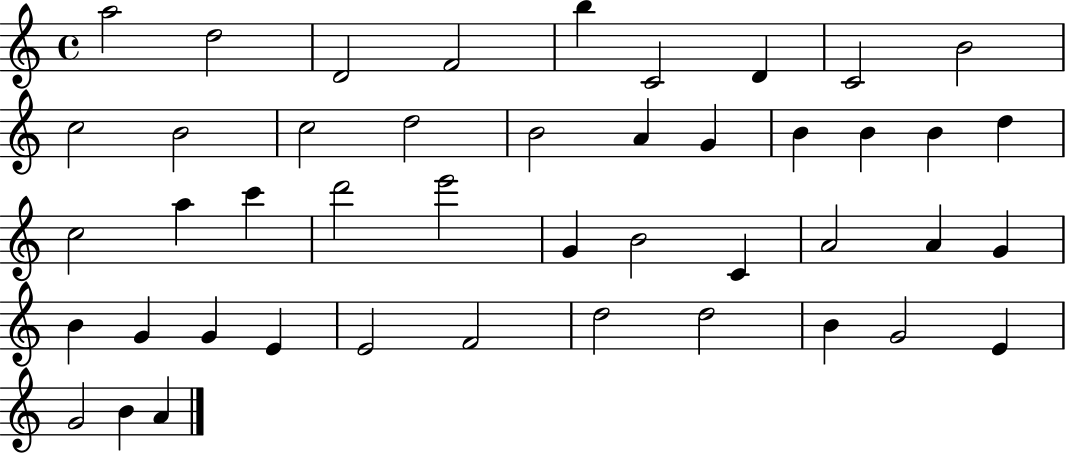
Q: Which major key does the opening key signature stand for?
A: C major